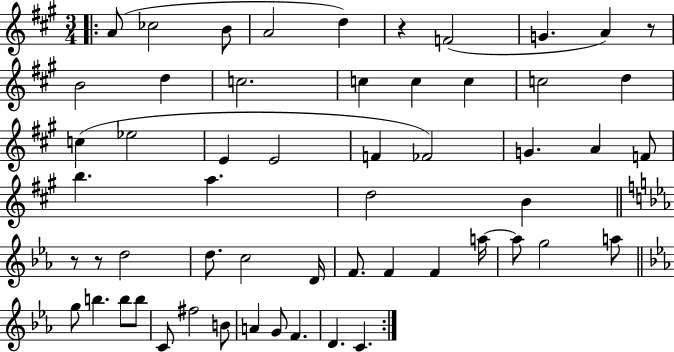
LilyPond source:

{
  \clef treble
  \numericTimeSignature
  \time 3/4
  \key a \major
  \repeat volta 2 { \bar ".|:" a'8( ces''2 b'8 | a'2 d''4) | r4 f'2( | g'4. a'4) r8 | \break b'2 d''4 | c''2. | c''4 c''4 c''4 | c''2 d''4 | \break c''4( ees''2 | e'4 e'2 | f'4 fes'2) | g'4. a'4 f'8 | \break b''4. a''4. | d''2 b'4 | \bar "||" \break \key ees \major r8 r8 d''2 | d''8. c''2 d'16 | f'8. f'4 f'4 a''16~ | a''8 g''2 a''8 | \break \bar "||" \break \key c \minor g''8 b''4. b''8 b''8 | c'8 fis''2 b'8 | a'4 g'8 f'4. | d'4. c'4. | \break }
}